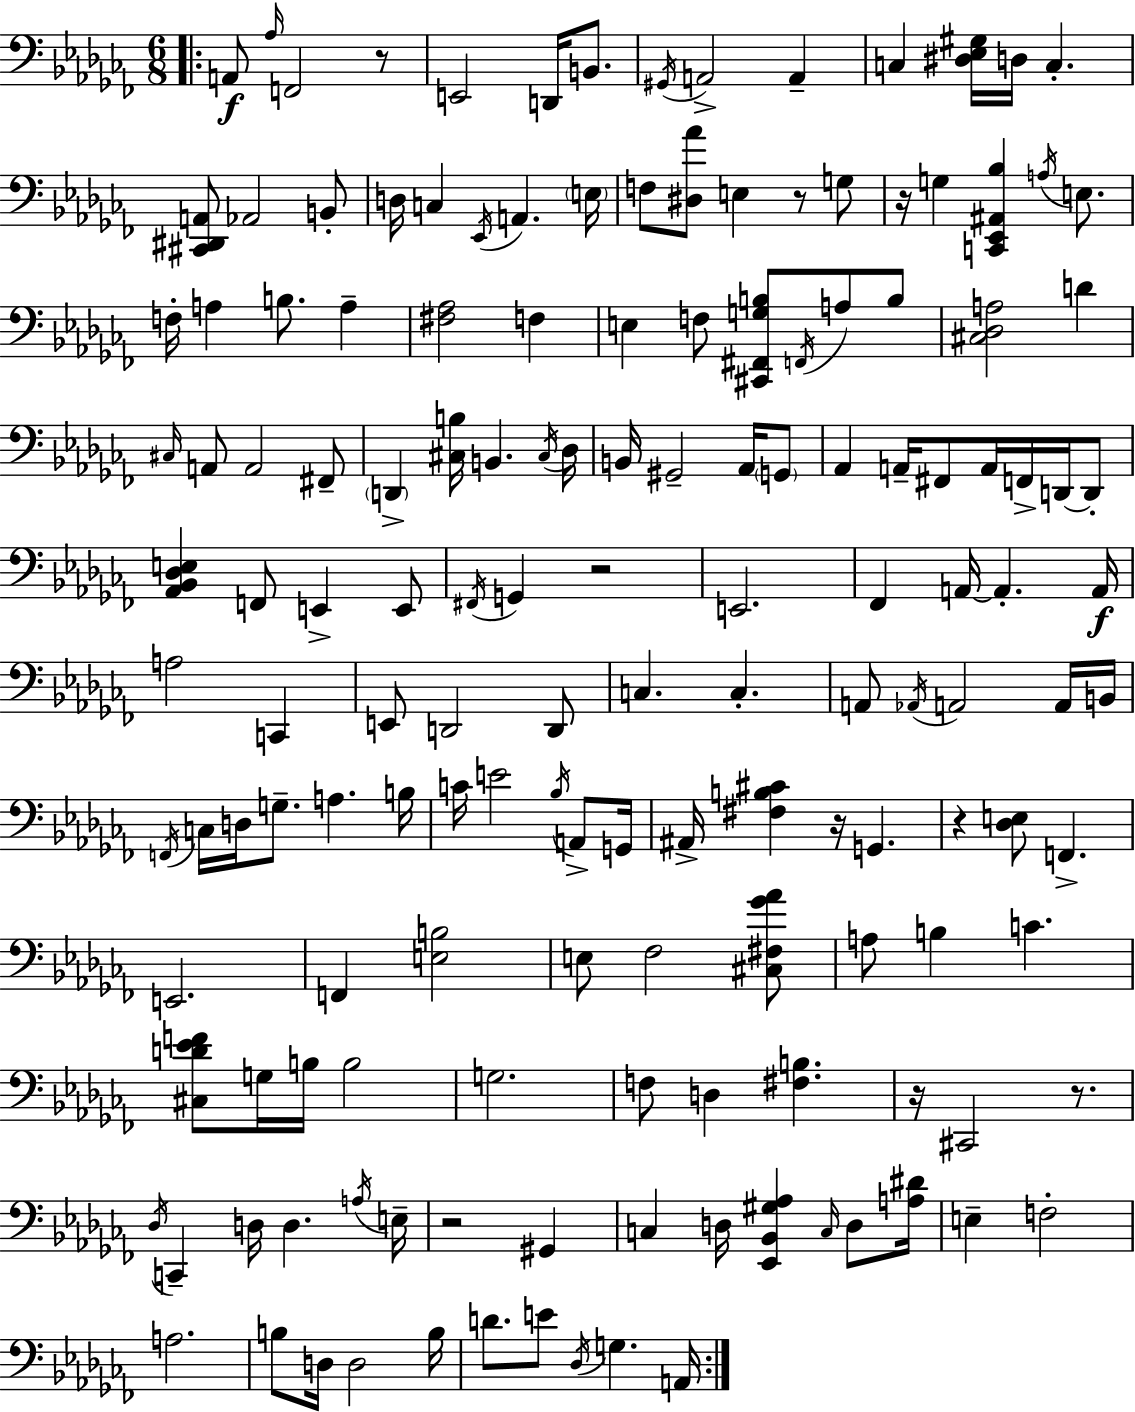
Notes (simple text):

A2/e {Ab3/s} F2/h R/e E2/h D2/s B2/e. {G#2/s} A2/h A2/q C3/q [D#3,Eb3,G#3]/s D3/s C3/q. [C#2,D#2,A2]/e Ab2/h B2/e D3/s C3/q {Eb2/s} A2/q. E3/s F3/e [D#3,Ab4]/e E3/q R/e G3/e R/s G3/q [C2,Eb2,A#2,Bb3]/q {A3/s} E3/e. F3/s A3/q B3/e. A3/q [F#3,Ab3]/h F3/q E3/q F3/e [C#2,F#2,G3,B3]/e {F2/s} A3/e B3/e [C#3,Db3,A3]/h D4/q {C#3/s} A2/e A2/h F#2/e D2/q [C#3,B3]/s B2/q. {C#3/s} Db3/s B2/s G#2/h Ab2/s G2/e Ab2/q A2/s F#2/e A2/s F2/s D2/s D2/e [Ab2,Bb2,Db3,E3]/q F2/e E2/q E2/e {F#2/s} G2/q R/h E2/h. Fb2/q A2/s A2/q. A2/s A3/h C2/q E2/e D2/h D2/e C3/q. C3/q. A2/e {Ab2/s} A2/h A2/s B2/s {F2/s} C3/s D3/s G3/e. A3/q. B3/s C4/s E4/h {Bb3/s} A2/e G2/s A#2/s [F#3,B3,C#4]/q R/s G2/q. R/q [Db3,E3]/e F2/q. E2/h. F2/q [E3,B3]/h E3/e Fb3/h [C#3,F#3,Gb4,Ab4]/e A3/e B3/q C4/q. [C#3,D4,Eb4,F4]/e G3/s B3/s B3/h G3/h. F3/e D3/q [F#3,B3]/q. R/s C#2/h R/e. {Db3/s} C2/q D3/s D3/q. {A3/s} E3/s R/h G#2/q C3/q D3/s [Eb2,Bb2,G#3,Ab3]/q {C3/s} D3/e [A3,D#4]/s E3/q F3/h A3/h. B3/e D3/s D3/h B3/s D4/e. E4/e {Db3/s} G3/q. A2/s